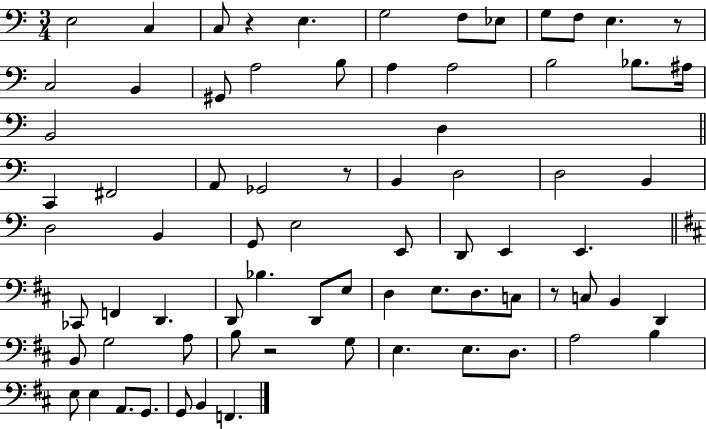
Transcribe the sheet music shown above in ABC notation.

X:1
T:
M:3/4
L:1/8
K:C clef=bass
E,4 C,2 | C, z2 E,3 | G,4 F, _E, | G, F, E,3 z |
C,4 B,,2 | ^G,, A,4 B, | A,2 A,4 | B,4 _B,3/2 ^A,/2 |
B,,4 D,2 ||
K:C clef=bass
C,,2 ^F,,4 | A,, _G,,4 z | B,,2 D,4 | D,4 B,,2 |
D,4 B,,2 | G,, E,4 E,, | D,, E,,2 E,,3 ||
K:Bm clef=bass
_C,, =F,,2 D,,3 | D,, _B,3 D,, E, | D,2 E,3/2 D,3/2 =C, | z =C, B,,2 D,,2 |
B,, G,4 A, | B, z4 G, | E,3 E,3/2 D,3/2 | A,4 B,2 |
E, E,2 A,,3/2 G,,3/2 | G,, B,,2 =F,,3 |]